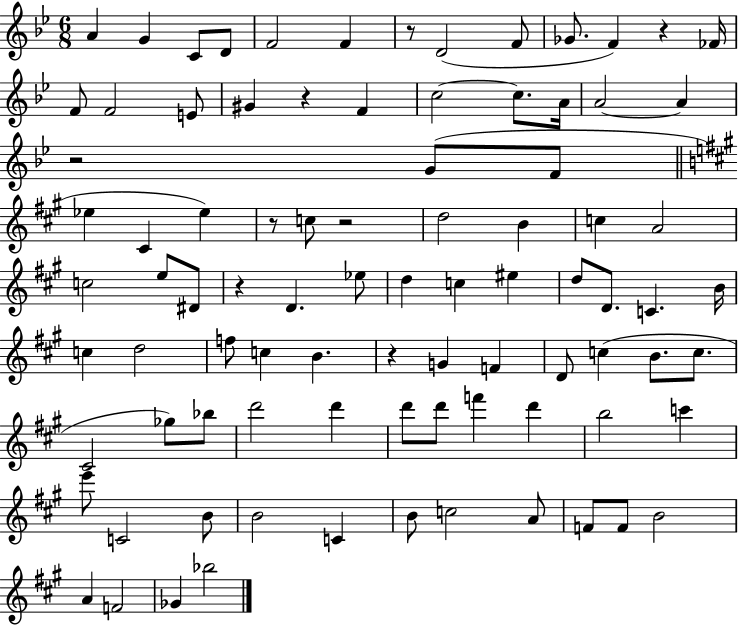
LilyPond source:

{
  \clef treble
  \numericTimeSignature
  \time 6/8
  \key bes \major
  a'4 g'4 c'8 d'8 | f'2 f'4 | r8 d'2( f'8 | ges'8. f'4) r4 fes'16 | \break f'8 f'2 e'8 | gis'4 r4 f'4 | c''2~ c''8. a'16 | a'2~ a'4 | \break r2 g'8( f'8 | \bar "||" \break \key a \major ees''4 cis'4 ees''4) | r8 c''8 r2 | d''2 b'4 | c''4 a'2 | \break c''2 e''8 dis'8 | r4 d'4. ees''8 | d''4 c''4 eis''4 | d''8 d'8. c'4. b'16 | \break c''4 d''2 | f''8 c''4 b'4. | r4 g'4 f'4 | d'8 c''4( b'8. c''8. | \break cis'2 ges''8) bes''8 | d'''2 d'''4 | d'''8 d'''8 f'''4 d'''4 | b''2 c'''4 | \break e'''8 c'2 b'8 | b'2 c'4 | b'8 c''2 a'8 | f'8 f'8 b'2 | \break a'4 f'2 | ges'4 bes''2 | \bar "|."
}